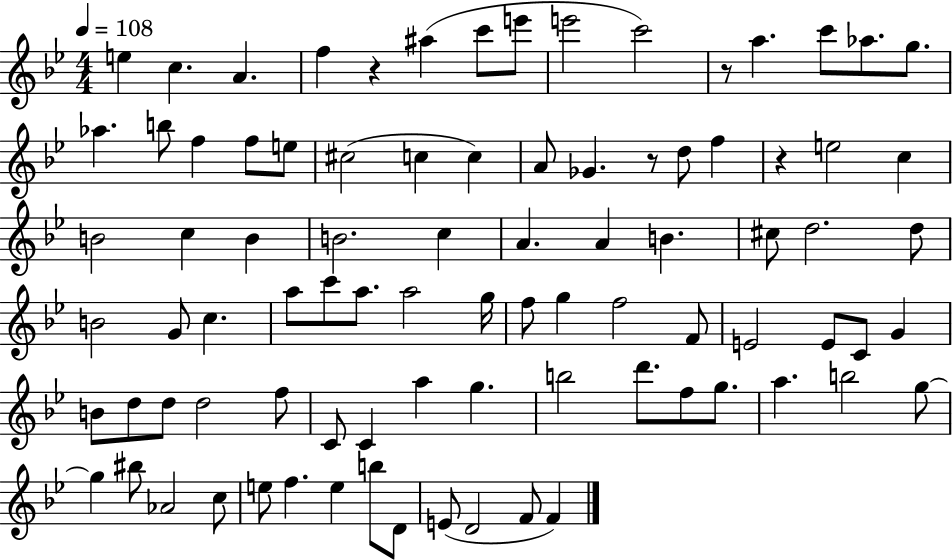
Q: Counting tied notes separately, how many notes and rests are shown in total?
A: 87